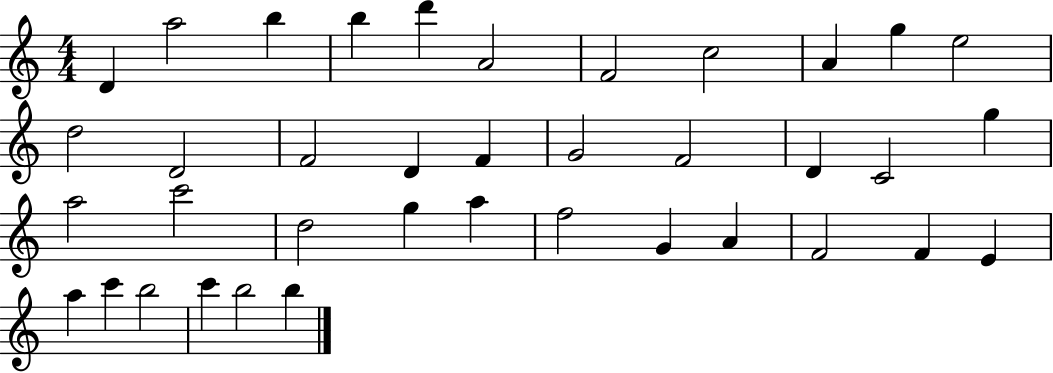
X:1
T:
M:4/4
L:1/8
K:C
D2 a4 b2 | b2 d'2 A4 | F4 c4 | A2 g2 e4 |
d4 D4 | F4 D2 F2 | G4 F4 | D2 C4 g2 |
a4 c'4 | d4 g2 a2 | f4 G2 A2 | F4 F2 E2 |
a2 c'2 b4 | c'2 b4 b2 |]